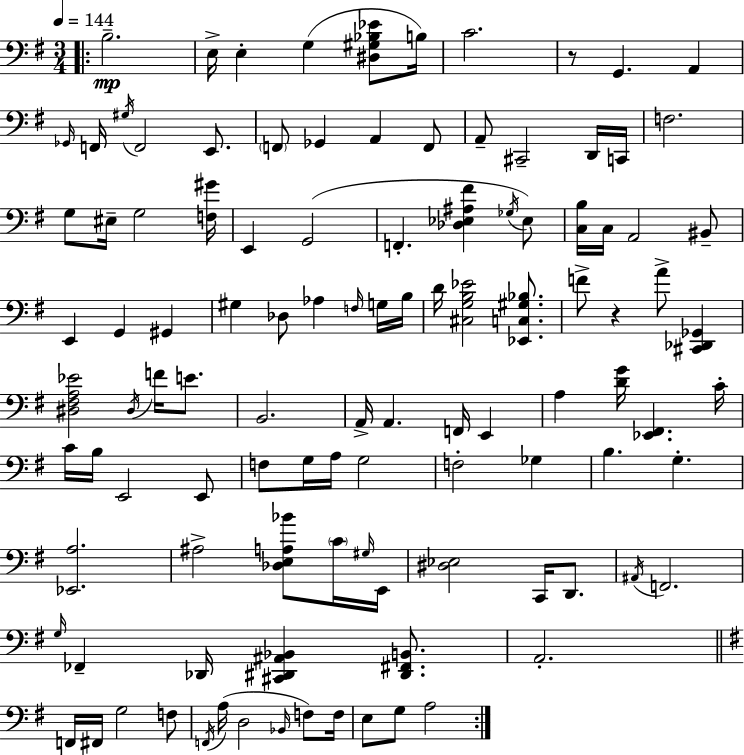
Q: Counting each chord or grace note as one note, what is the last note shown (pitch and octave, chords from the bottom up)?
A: A3